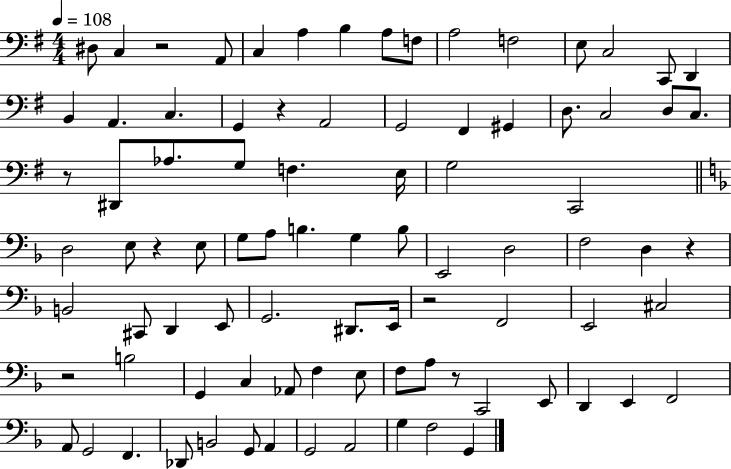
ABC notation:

X:1
T:
M:4/4
L:1/8
Q:1/4=108
K:G clef=bass
^D, C,2 z4 A,, | C,2 A,2 B,2 A, =F, | A,4 =F,4 | E, C,4 C,, D,,2 |
B,,2 A,,3 C,3 | G,,2 z2 A,,4 | G,,4 F,,2 ^G,,2 | D,3/2 C,4 D, C,3/2 |
z ^D,, _A,3/2 G, =F,3 E,/2 | G,4 C,,4 ||
K:F clef=bass
D,4 E, z2 E, | G, A, =B,3 G,2 =B, | E,,4 D,4 | F,4 D,2 z2 |
=B,,4 ^C,, D,,2 E,, | G,,6 ^D,,3/2 E,,/2 | z4 F,,4 | E,,4 ^C,4 |
z4 =B,4 | G,,2 C,2 _A,, F,2 E, | F, A, z C,,4 E,, | D,,2 E,,2 F,,4 |
A,, G,,4 F,,3 | _D,, =B,,4 G,, A,,2 | G,,4 A,,4 | G,2 F,4 G,,2 |]